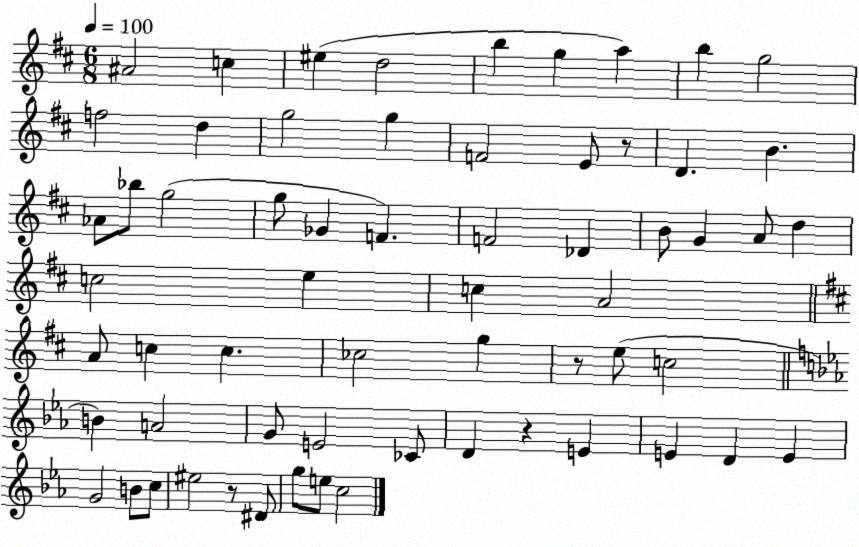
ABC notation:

X:1
T:
M:6/8
L:1/8
Q:1/4=100
K:D
^A4 =c2 | (^e2 d4 | b2 g2 a2) | b2 g4 |
=f4 d2 | g4 g2 | =F4 E z | D3 B3 |
_A _b (g4 | g _G2 =F3) | =F4 _D2 | B G2 A d2 |
=c4 e2 | =c2 A4 ||
K:D
A =c2 =c3 | _c4 g2 | z (e =c4 ||
K:Cm
=B2) =A4 | G =E4 _C | D2 z2 =E2 | =E2 D2 =E2 |
G4 =B c | ^e4 z ^D | g =e c4 |]